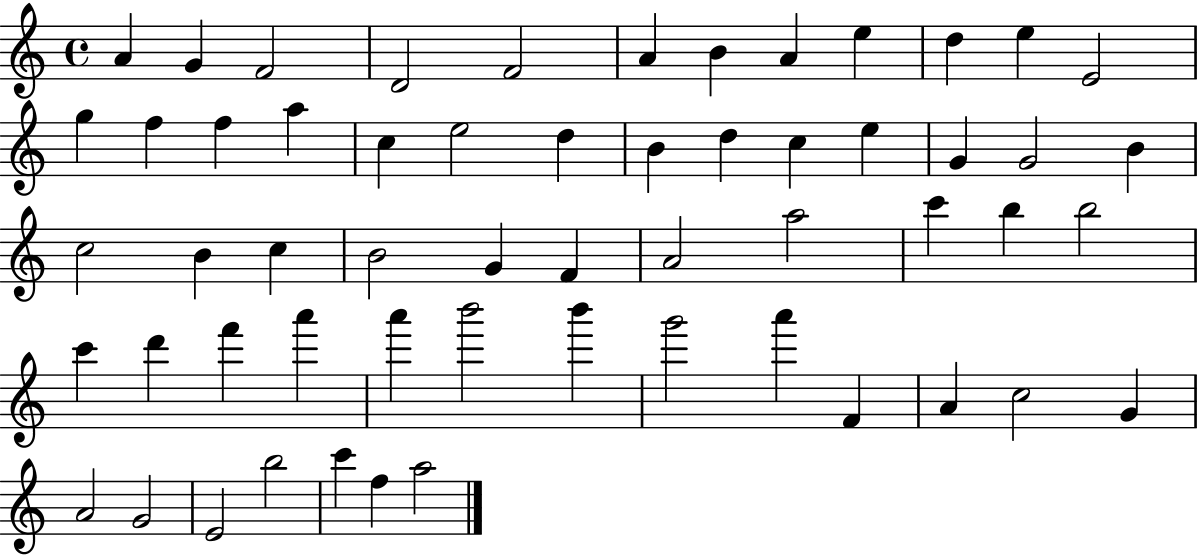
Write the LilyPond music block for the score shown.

{
  \clef treble
  \time 4/4
  \defaultTimeSignature
  \key c \major
  a'4 g'4 f'2 | d'2 f'2 | a'4 b'4 a'4 e''4 | d''4 e''4 e'2 | \break g''4 f''4 f''4 a''4 | c''4 e''2 d''4 | b'4 d''4 c''4 e''4 | g'4 g'2 b'4 | \break c''2 b'4 c''4 | b'2 g'4 f'4 | a'2 a''2 | c'''4 b''4 b''2 | \break c'''4 d'''4 f'''4 a'''4 | a'''4 b'''2 b'''4 | g'''2 a'''4 f'4 | a'4 c''2 g'4 | \break a'2 g'2 | e'2 b''2 | c'''4 f''4 a''2 | \bar "|."
}